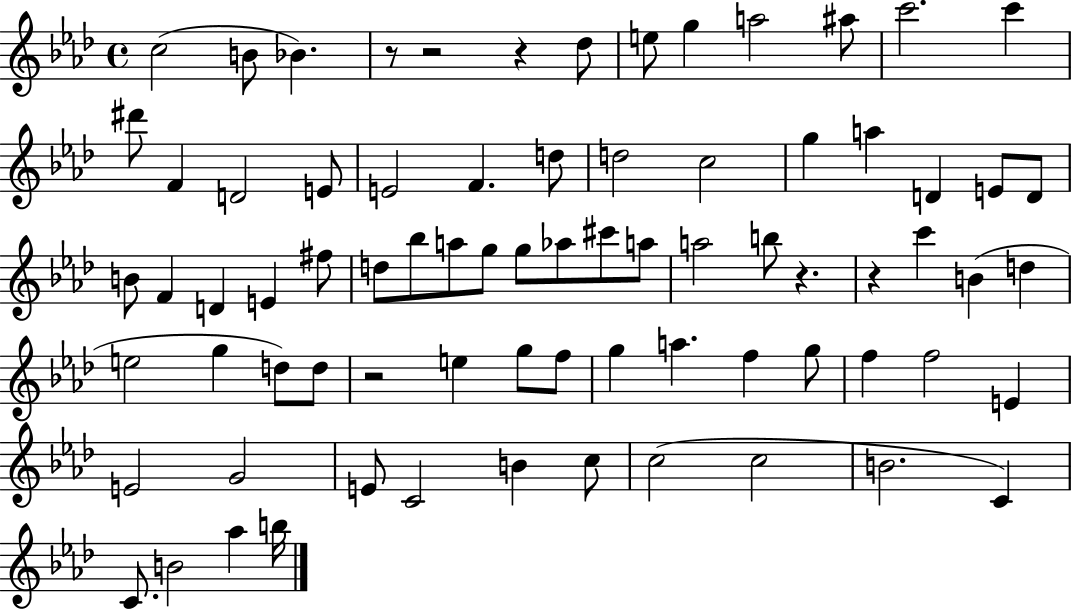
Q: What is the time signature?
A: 4/4